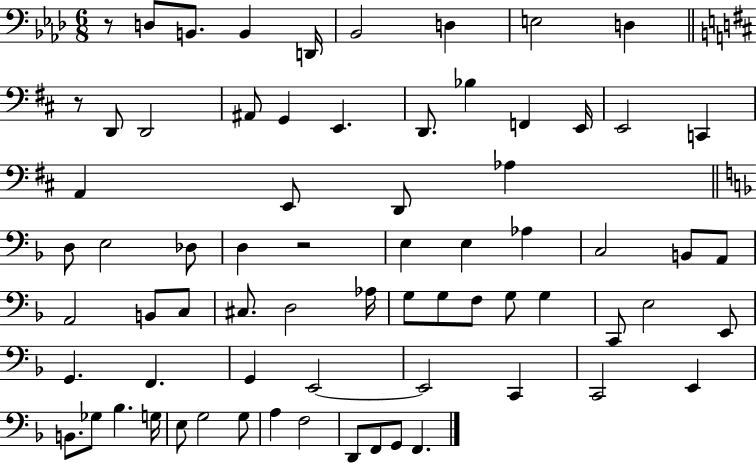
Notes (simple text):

R/e D3/e B2/e. B2/q D2/s Bb2/h D3/q E3/h D3/q R/e D2/e D2/h A#2/e G2/q E2/q. D2/e. Bb3/q F2/q E2/s E2/h C2/q A2/q E2/e D2/e Ab3/q D3/e E3/h Db3/e D3/q R/h E3/q E3/q Ab3/q C3/h B2/e A2/e A2/h B2/e C3/e C#3/e. D3/h Ab3/s G3/e G3/e F3/e G3/e G3/q C2/e E3/h E2/e G2/q. F2/q. G2/q E2/h E2/h C2/q C2/h E2/q B2/e. Gb3/e Bb3/q. G3/s E3/e G3/h G3/e A3/q F3/h D2/e F2/e G2/e F2/q.